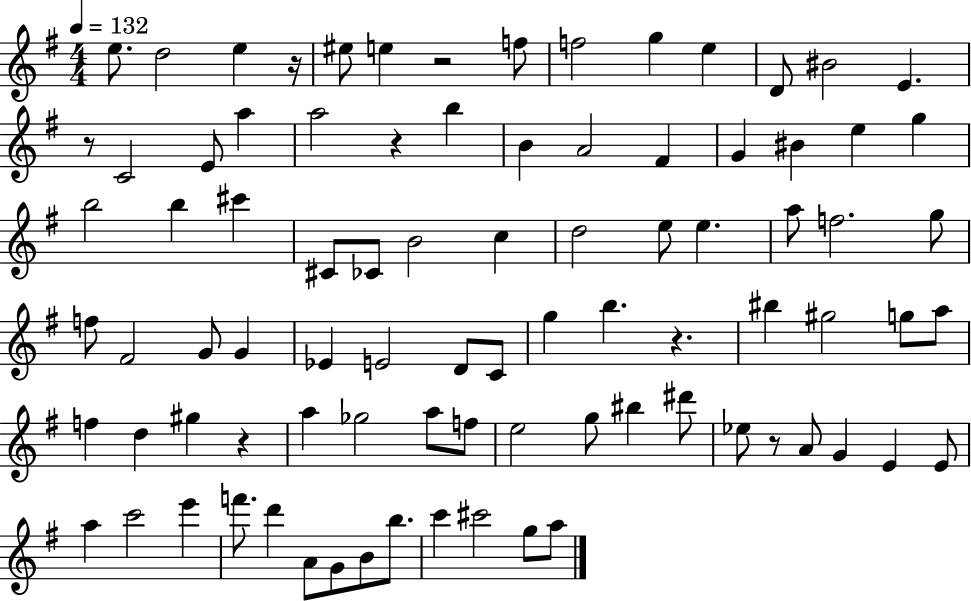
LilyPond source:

{
  \clef treble
  \numericTimeSignature
  \time 4/4
  \key g \major
  \tempo 4 = 132
  e''8. d''2 e''4 r16 | eis''8 e''4 r2 f''8 | f''2 g''4 e''4 | d'8 bis'2 e'4. | \break r8 c'2 e'8 a''4 | a''2 r4 b''4 | b'4 a'2 fis'4 | g'4 bis'4 e''4 g''4 | \break b''2 b''4 cis'''4 | cis'8 ces'8 b'2 c''4 | d''2 e''8 e''4. | a''8 f''2. g''8 | \break f''8 fis'2 g'8 g'4 | ees'4 e'2 d'8 c'8 | g''4 b''4. r4. | bis''4 gis''2 g''8 a''8 | \break f''4 d''4 gis''4 r4 | a''4 ges''2 a''8 f''8 | e''2 g''8 bis''4 dis'''8 | ees''8 r8 a'8 g'4 e'4 e'8 | \break a''4 c'''2 e'''4 | f'''8. d'''4 a'8 g'8 b'8 b''8. | c'''4 cis'''2 g''8 a''8 | \bar "|."
}